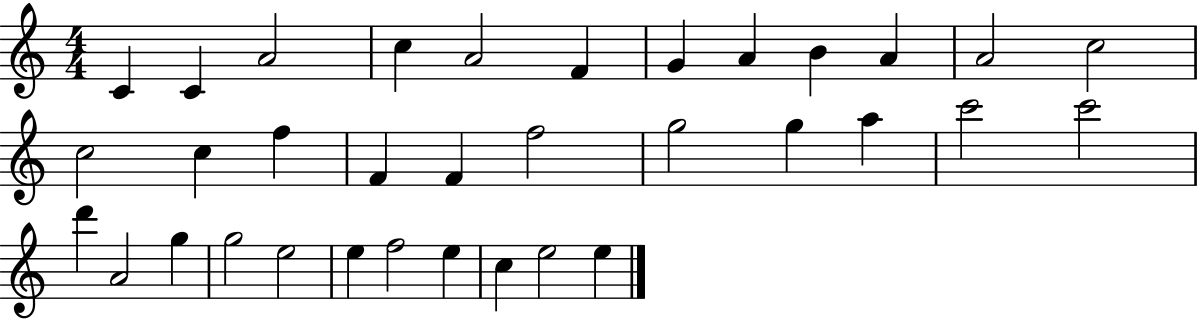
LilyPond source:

{
  \clef treble
  \numericTimeSignature
  \time 4/4
  \key c \major
  c'4 c'4 a'2 | c''4 a'2 f'4 | g'4 a'4 b'4 a'4 | a'2 c''2 | \break c''2 c''4 f''4 | f'4 f'4 f''2 | g''2 g''4 a''4 | c'''2 c'''2 | \break d'''4 a'2 g''4 | g''2 e''2 | e''4 f''2 e''4 | c''4 e''2 e''4 | \break \bar "|."
}